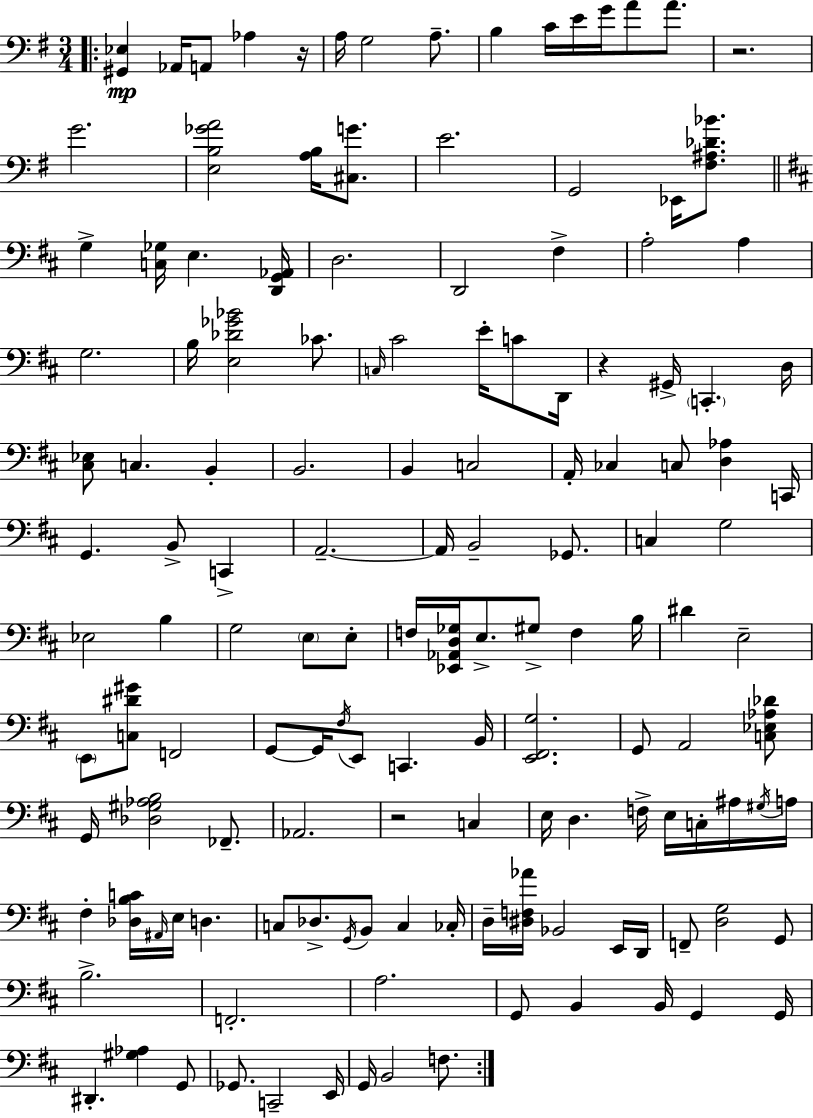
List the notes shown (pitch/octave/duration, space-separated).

[G#2,Eb3]/q Ab2/s A2/e Ab3/q R/s A3/s G3/h A3/e. B3/q C4/s E4/s G4/s A4/e A4/e. R/h. G4/h. [E3,B3,Gb4,A4]/h [A3,B3]/s [C#3,G4]/e. E4/h. G2/h Eb2/s [F#3,A#3,Db4,Bb4]/e. G3/q [C3,Gb3]/s E3/q. [D2,G2,Ab2]/s D3/h. D2/h F#3/q A3/h A3/q G3/h. B3/s [E3,Db4,Gb4,Bb4]/h Cb4/e. {C3/s} C#4/h E4/s C4/e D2/s R/q G#2/s C2/q. D3/s [C#3,Eb3]/e C3/q. B2/q B2/h. B2/q C3/h A2/s Cb3/q C3/e [D3,Ab3]/q C2/s G2/q. B2/e C2/q A2/h. A2/s B2/h Gb2/e. C3/q G3/h Eb3/h B3/q G3/h E3/e E3/e F3/s [Eb2,Ab2,D3,Gb3]/s E3/e. G#3/e F3/q B3/s D#4/q E3/h E2/e [C3,D#4,G#4]/e F2/h G2/e G2/s {F#3/s} E2/e C2/q. B2/s [E2,F#2,G3]/h. G2/e A2/h [C3,Eb3,Ab3,Db4]/e G2/s [Db3,G#3,Ab3,B3]/h Fb2/e. Ab2/h. R/h C3/q E3/s D3/q. F3/s E3/s C3/s A#3/s {G#3/s} A3/s F#3/q [Db3,B3,C4]/s {A#2/s} E3/s D3/q. C3/e Db3/e. {G2/s} B2/e C3/q Cb3/s D3/s [D#3,F3,Ab4]/s Bb2/h E2/s D2/s F2/e [D3,G3]/h G2/e B3/h. F2/h. A3/h. G2/e B2/q B2/s G2/q G2/s D#2/q. [G#3,Ab3]/q G2/e Gb2/e. C2/h E2/s G2/s B2/h F3/e.